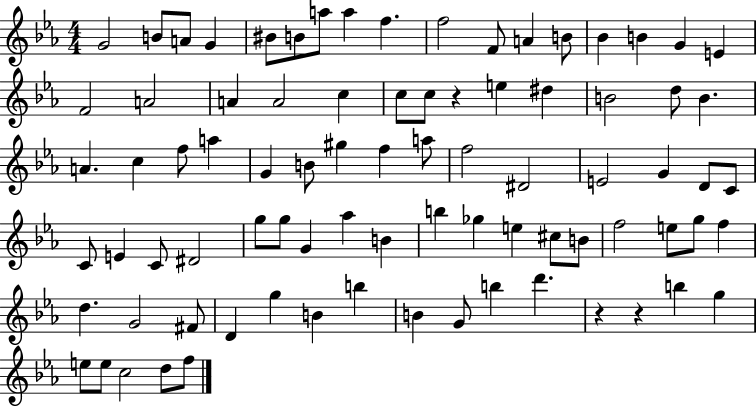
X:1
T:
M:4/4
L:1/8
K:Eb
G4 =B =A G2 | ^B =B =a =a2 f3 | f4 F =A2 =B | B2 =B2 G2 =E2 |
F4 =A4 | =A2 =A4 c2 | c c z2 =e2 ^d2 | =B4 d =B3 |
=A3 c2 f =a2 | G2 =B ^g2 f2 =a | f4 ^D4 | =E4 G2 D C |
C =E2 C ^D4 | g g G2 a2 =B2 | =b2 _g2 =e2 ^c =B | f4 =e g f2 |
d3 G4 ^F | D2 g2 =B2 =b2 | =B2 G =b2 d'3 | z2 z2 =b2 g2 |
=e =e c4 d f |]